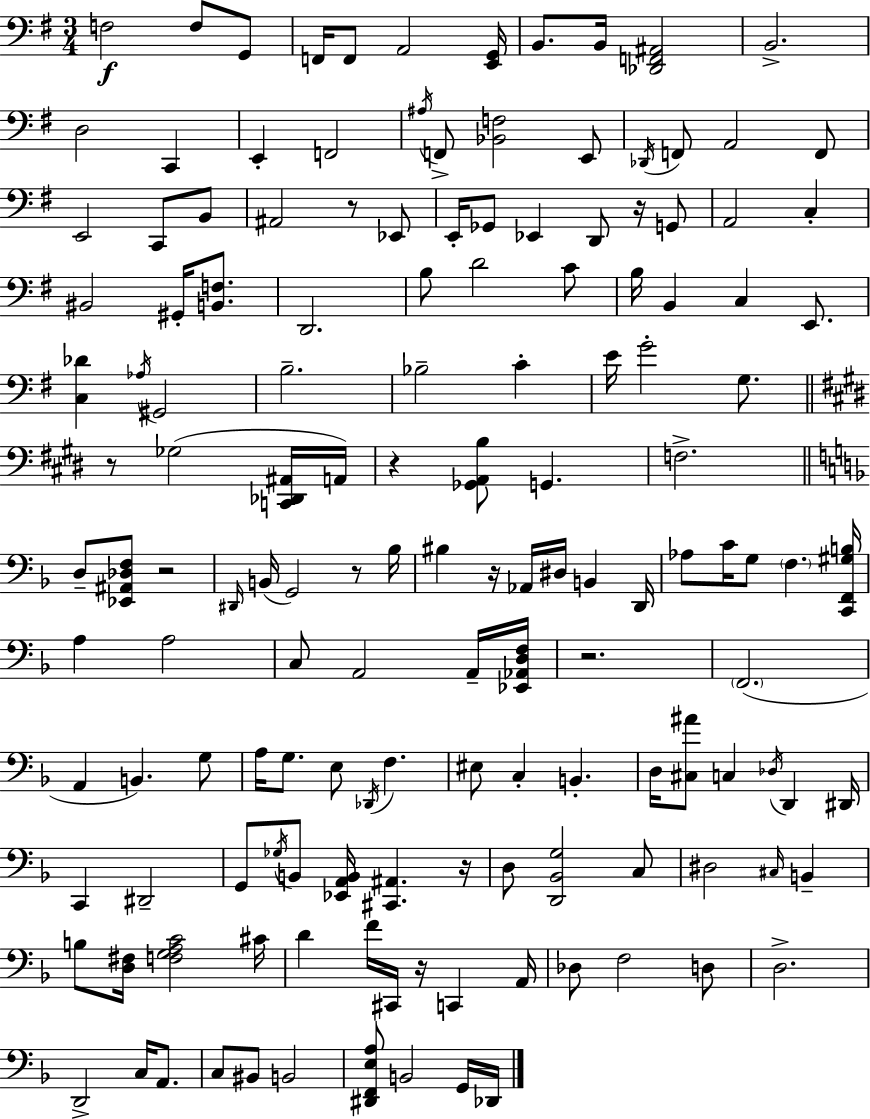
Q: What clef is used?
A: bass